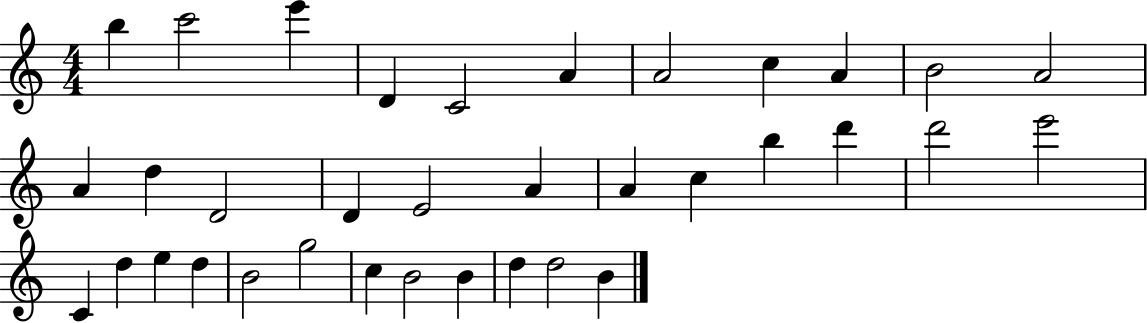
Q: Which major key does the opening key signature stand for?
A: C major